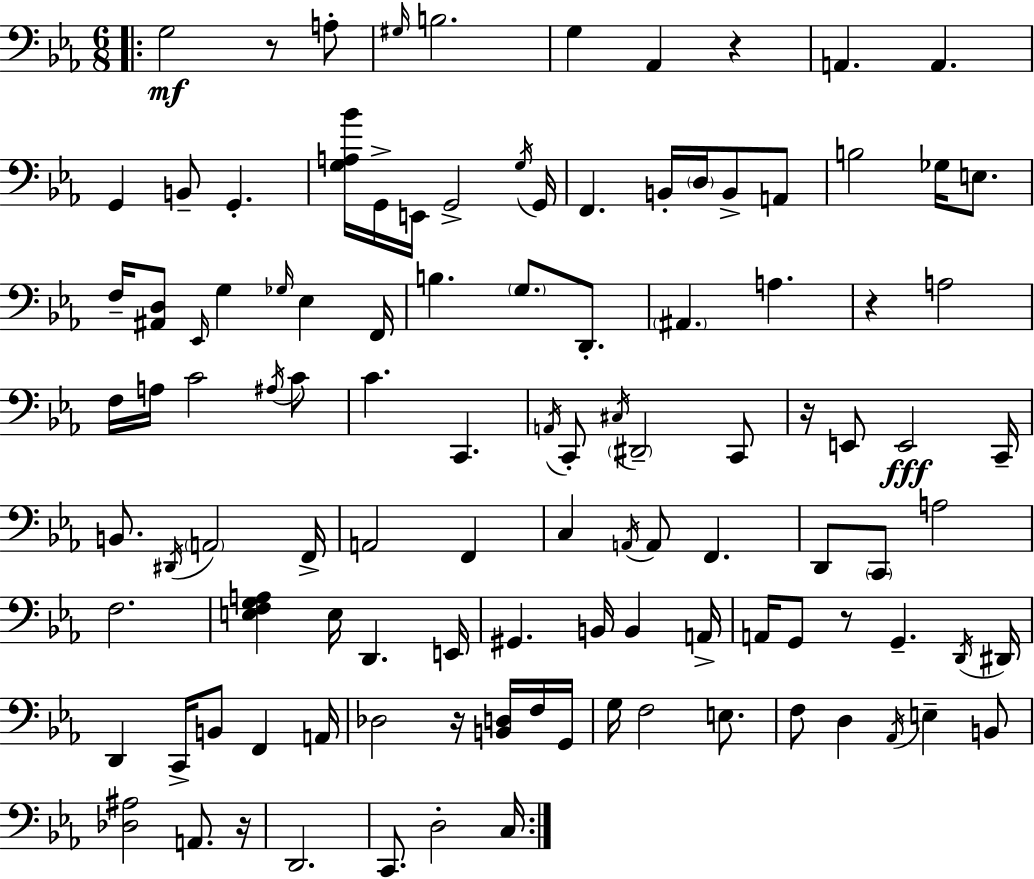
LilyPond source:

{
  \clef bass
  \numericTimeSignature
  \time 6/8
  \key ees \major
  \repeat volta 2 { \bar ".|:" g2\mf r8 a8-. | \grace { gis16 } b2. | g4 aes,4 r4 | a,4. a,4. | \break g,4 b,8-- g,4.-. | <g a bes'>16 g,16-> e,16 g,2-> \acciaccatura { g16 } g,16 | f,4. b,16-. \parenthesize d16 b,8-> a,8 | b2 ges16 e8. | \break f16-- <ais, d>8 \grace { ees,16 } g4 \grace { ges16 } ees4 f,16 | b4. \parenthesize g8. d,8.-. | \parenthesize ais,4. a4. | r4 a2 | \break f16 a16 c'2 \acciaccatura { ais16 } c'8 | c'4. c,4. | \acciaccatura { a,16 } c,8-. \acciaccatura { cis16 } \parenthesize dis,2-- c,8 | r16 e,8 e,2\fff c,16-- | \break b,8. \acciaccatura { dis,16 } \parenthesize a,2 f,16-> | a,2 f,4 | c4 \acciaccatura { a,16 } a,8 f,4. | d,8 \parenthesize c,8 a2 | \break f2. | <e f g a>4 e16 d,4. e,16 | gis,4. b,16 b,4 a,16-> | a,16 g,8 r8 g,4.-- \acciaccatura { d,16 } dis,16 | \break d,4 c,16-> b,8 f,4 a,16 | des2 r16 <b, d>16 f16 g,16 | g16 f2 e8. | f8 d4 \acciaccatura { aes,16 } e4-- b,8 | \break <des ais>2 a,8. r16 | d,2. | c,8. d2-. c16 | }
}